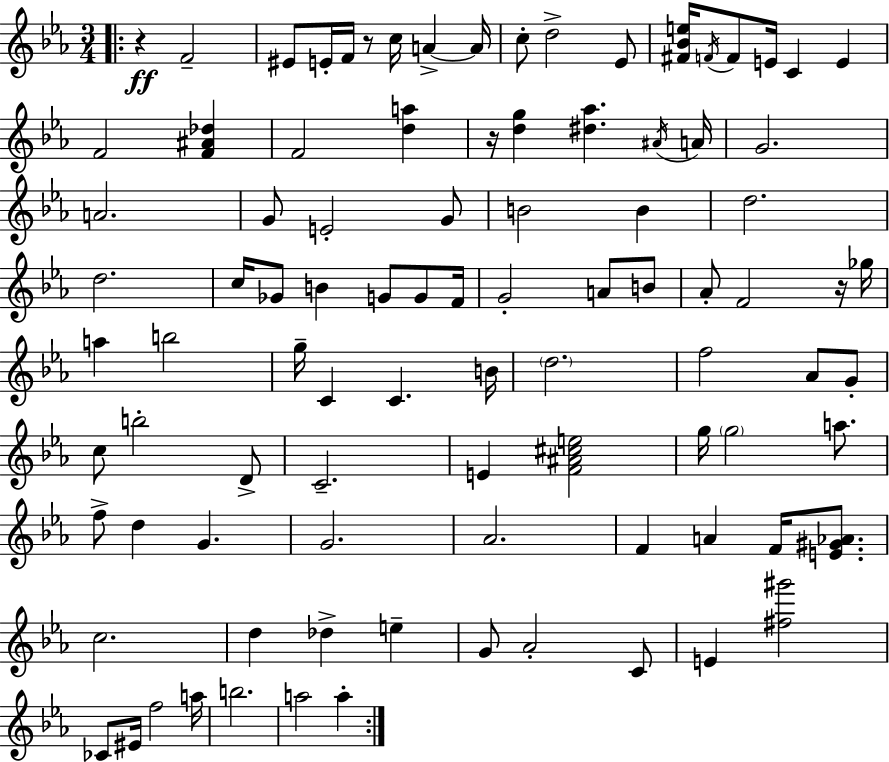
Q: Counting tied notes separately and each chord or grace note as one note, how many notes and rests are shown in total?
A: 93